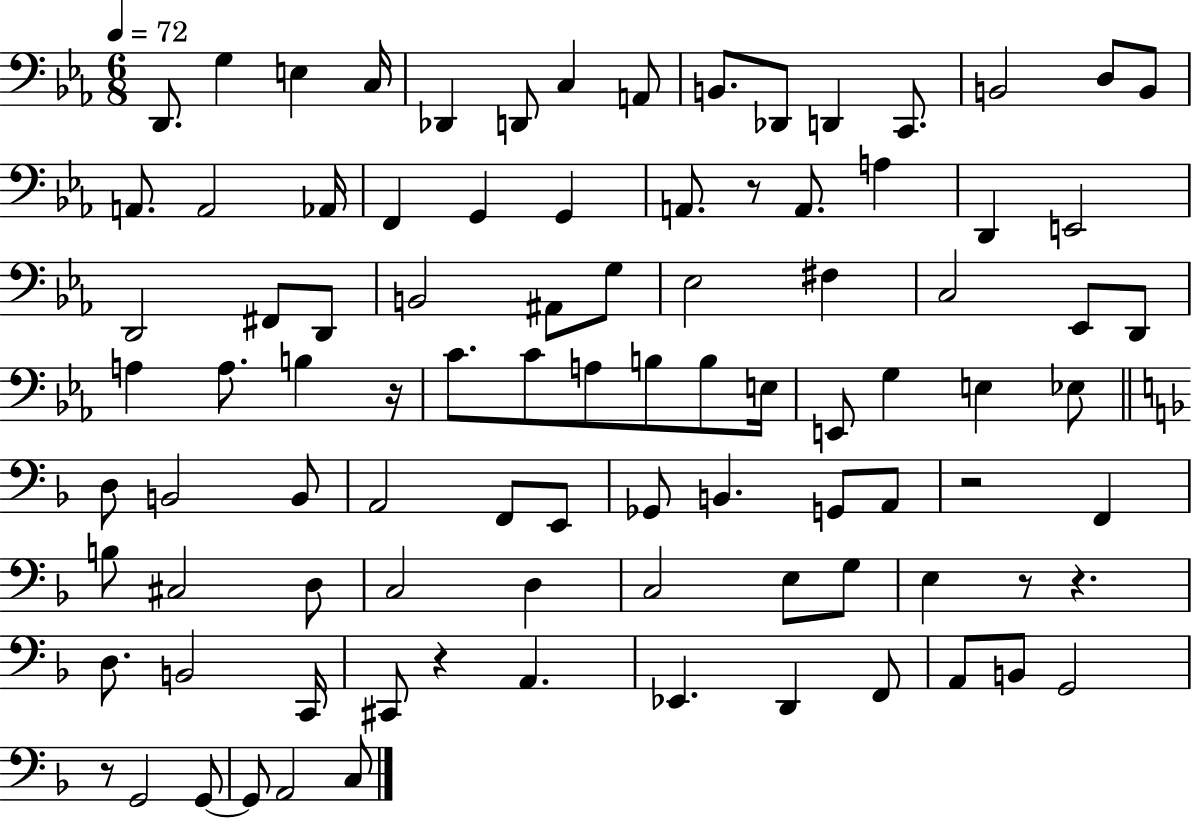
D2/e. G3/q E3/q C3/s Db2/q D2/e C3/q A2/e B2/e. Db2/e D2/q C2/e. B2/h D3/e B2/e A2/e. A2/h Ab2/s F2/q G2/q G2/q A2/e. R/e A2/e. A3/q D2/q E2/h D2/h F#2/e D2/e B2/h A#2/e G3/e Eb3/h F#3/q C3/h Eb2/e D2/e A3/q A3/e. B3/q R/s C4/e. C4/e A3/e B3/e B3/e E3/s E2/e G3/q E3/q Eb3/e D3/e B2/h B2/e A2/h F2/e E2/e Gb2/e B2/q. G2/e A2/e R/h F2/q B3/e C#3/h D3/e C3/h D3/q C3/h E3/e G3/e E3/q R/e R/q. D3/e. B2/h C2/s C#2/e R/q A2/q. Eb2/q. D2/q F2/e A2/e B2/e G2/h R/e G2/h G2/e G2/e A2/h C3/e